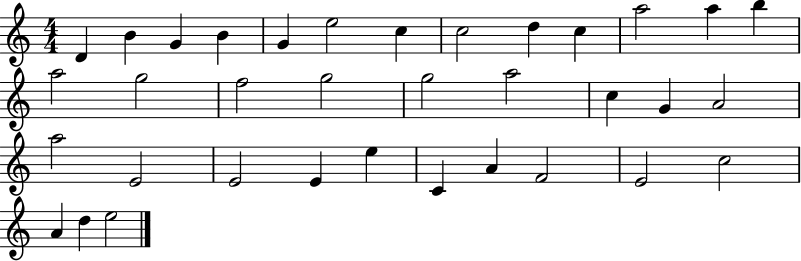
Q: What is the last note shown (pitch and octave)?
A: E5